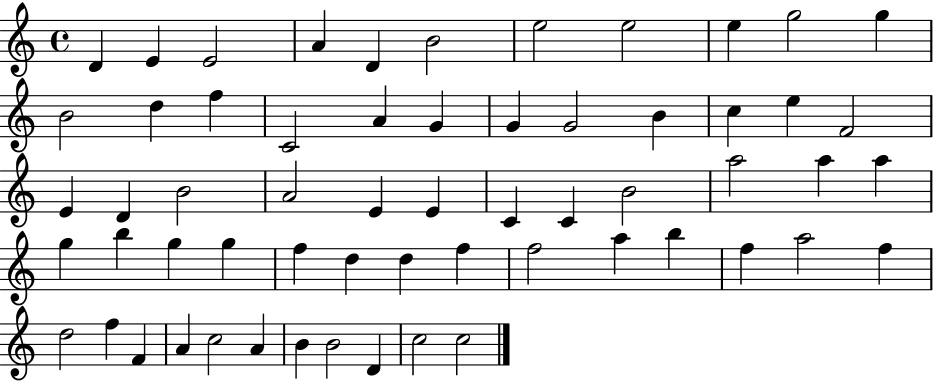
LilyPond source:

{
  \clef treble
  \time 4/4
  \defaultTimeSignature
  \key c \major
  d'4 e'4 e'2 | a'4 d'4 b'2 | e''2 e''2 | e''4 g''2 g''4 | \break b'2 d''4 f''4 | c'2 a'4 g'4 | g'4 g'2 b'4 | c''4 e''4 f'2 | \break e'4 d'4 b'2 | a'2 e'4 e'4 | c'4 c'4 b'2 | a''2 a''4 a''4 | \break g''4 b''4 g''4 g''4 | f''4 d''4 d''4 f''4 | f''2 a''4 b''4 | f''4 a''2 f''4 | \break d''2 f''4 f'4 | a'4 c''2 a'4 | b'4 b'2 d'4 | c''2 c''2 | \break \bar "|."
}